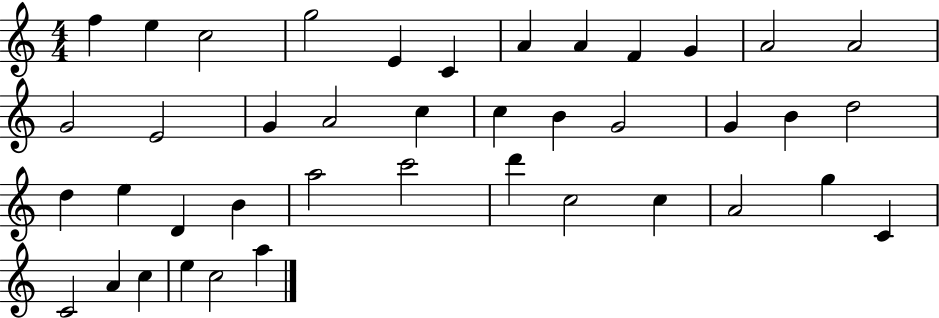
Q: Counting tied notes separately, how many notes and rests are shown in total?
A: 41